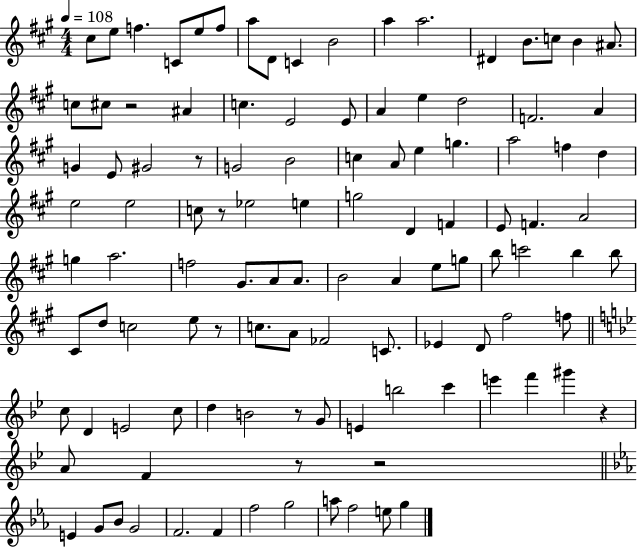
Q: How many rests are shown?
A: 8